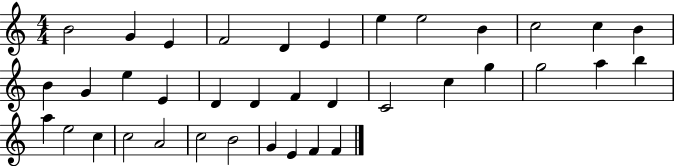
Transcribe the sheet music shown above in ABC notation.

X:1
T:
M:4/4
L:1/8
K:C
B4 G2 E2 | F4 D2 E2 | e2 e4 B2 | c4 c2 B2 |
B2 G2 e2 E2 | D2 D2 F2 D2 | C4 c2 g2 | g4 a2 b2 |
a2 e4 c2 | c4 A4 | c4 B4 | G2 E2 F2 F2 |]